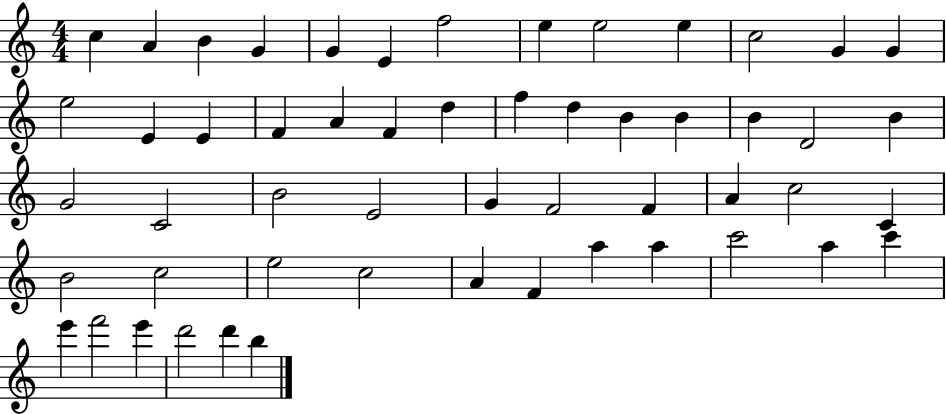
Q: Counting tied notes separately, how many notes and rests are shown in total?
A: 54